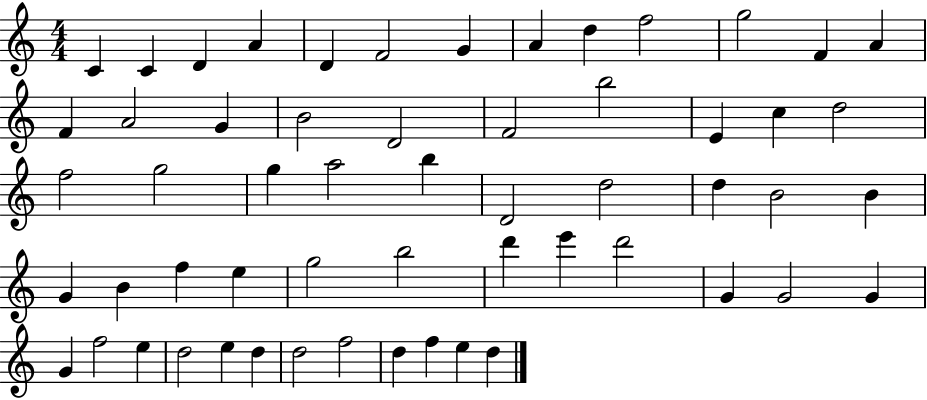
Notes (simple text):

C4/q C4/q D4/q A4/q D4/q F4/h G4/q A4/q D5/q F5/h G5/h F4/q A4/q F4/q A4/h G4/q B4/h D4/h F4/h B5/h E4/q C5/q D5/h F5/h G5/h G5/q A5/h B5/q D4/h D5/h D5/q B4/h B4/q G4/q B4/q F5/q E5/q G5/h B5/h D6/q E6/q D6/h G4/q G4/h G4/q G4/q F5/h E5/q D5/h E5/q D5/q D5/h F5/h D5/q F5/q E5/q D5/q